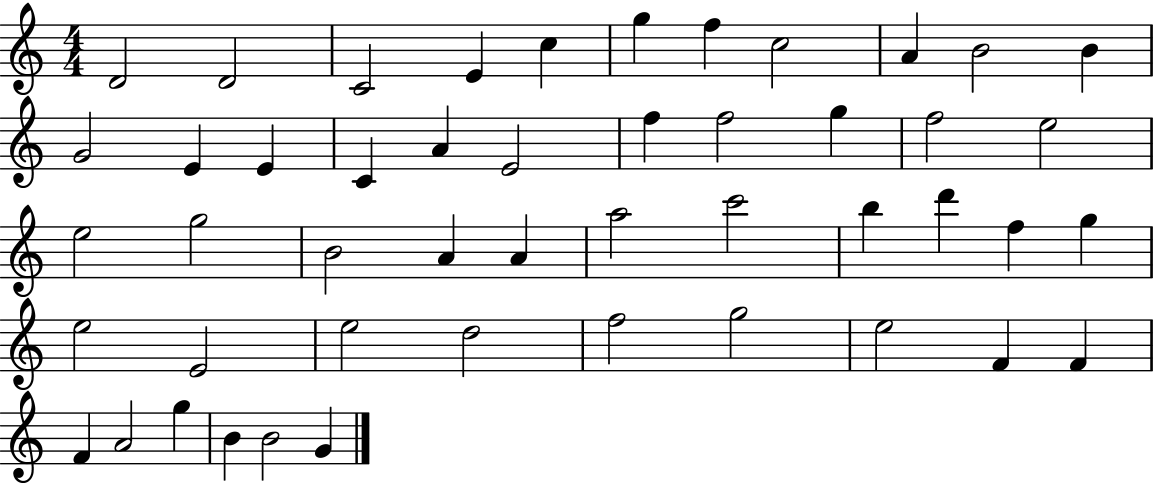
D4/h D4/h C4/h E4/q C5/q G5/q F5/q C5/h A4/q B4/h B4/q G4/h E4/q E4/q C4/q A4/q E4/h F5/q F5/h G5/q F5/h E5/h E5/h G5/h B4/h A4/q A4/q A5/h C6/h B5/q D6/q F5/q G5/q E5/h E4/h E5/h D5/h F5/h G5/h E5/h F4/q F4/q F4/q A4/h G5/q B4/q B4/h G4/q